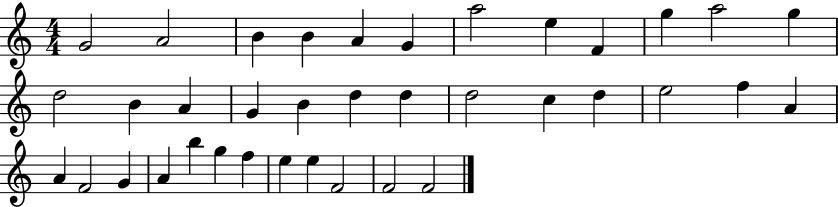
X:1
T:
M:4/4
L:1/8
K:C
G4 A4 | B2 B2 A2 G2 | a4 e2 F2 | g2 a4 g2 |
d4 B2 A2 | G2 B2 d2 d2 | d4 c2 d2 | e4 f2 A2 |
A2 F4 G2 | A2 b2 g2 f2 | e2 e2 F4 | F4 F4 |]